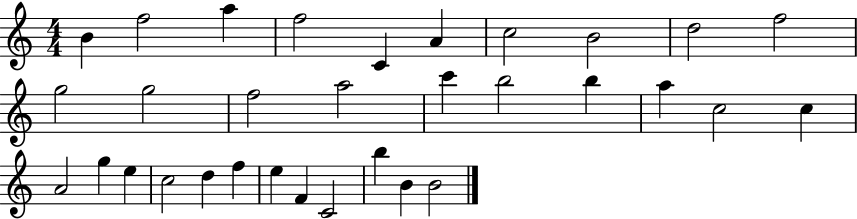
B4/q F5/h A5/q F5/h C4/q A4/q C5/h B4/h D5/h F5/h G5/h G5/h F5/h A5/h C6/q B5/h B5/q A5/q C5/h C5/q A4/h G5/q E5/q C5/h D5/q F5/q E5/q F4/q C4/h B5/q B4/q B4/h